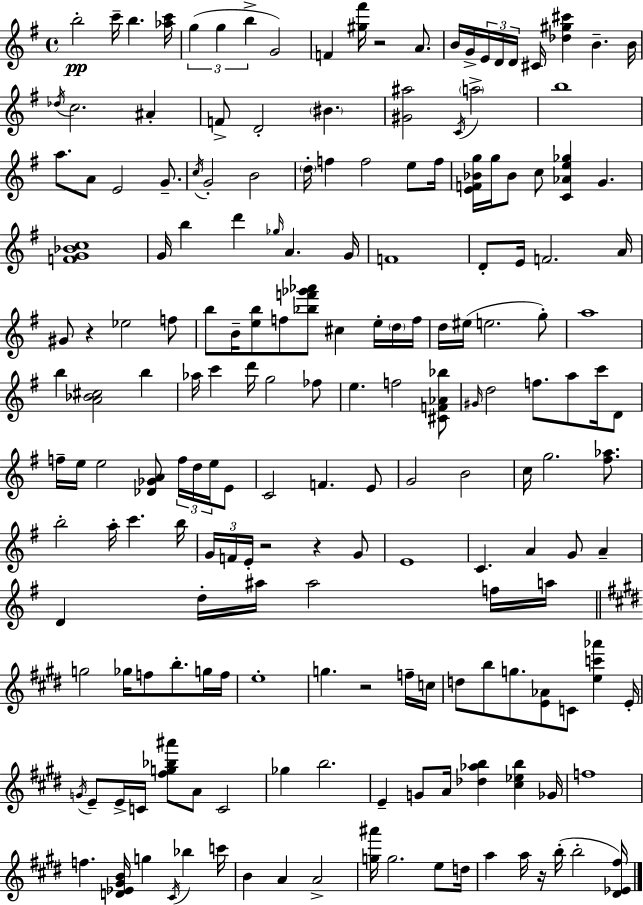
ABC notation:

X:1
T:
M:C
L:1/8
K:G
!pp!.b4 !tenuto!c'/2 b3 [_ac']/2 | (3(g2 g2 !accent!b2 G4) | =F2 [^g^f']/2 z4 A3/2 | B/2 !accent!G/2 (3E/2 D/2 D/2 ^C/2 [_d^g^c']2 !tenuto!B3 B/2 |
{/_d/2} c6 .^A2 | !accent!=F .D4 ^B3 | [^G^a]4 {/C/2} !accent!=a4 | b8 |
a3/2 A E4 !tenuto!G3/2 | {/c/2} .G4 B4 | .d/2 =f2 =f4 e =f/2 | [E=F_Bg]/2 g/2 _B c [C_Ae_g]2 =G3 |
[=FG_Bc]8 | G/2 b2 d'2 {_g/2} A3 =G/2 | =F8 | .D E/2 =F6 A/2 |
^G z2 _e4 =f | b !tenuto!B/2 [eb] =f [_b=f'_g'_a'] ^c2 .e/2 d/2 =f/2 | d/2 (^e/2 =e6 .g) | a8 |
b2 [A_B^c]4 =b2 | _a/2 c'2 d'/2 g4 _f | e3 =f4 [^C=F_A_b] | {^G/2} d4 =f3/2 a c'/2 D |
!tenuto!=f/2 e/2 e4 [_D_GA] (3=f/2 =d/2 e/2 E | C4 =F3 E | G4 B4 | c/2 g6 [f_a]3/2 |
.b4 .a/2 c'3 b/2 | (3G/2 =F/2 .E/2 z4 z2 G | E8 | C3 A2 G !tenuto!A2 |
D2 .d/2 ^a/2 ^a4 =f/2 =a/2 ||
K:E
=g4 _g/2 =f .b3/2 =g/2 =f/2 | .e8 | =g3 z4 !tenuto!=f/2 =c/2 | =d b =g3/2 [E_A] =C [e=c'_a']2 .E/2 |
{/=G/2} !tenuto!E !accent!E/2 =C/2 [f=g_b^a'] =A =C4 | _g2 b6 | !tenuto!E2 =G A/2 [_d_ab]2 [c_eb]2 _G/2 | =f8 |
=f3 [=D_EGB]/2 =g2 {/C/2} _b2 =c'/2 | B2 A2 !accent!A4 | [=g^a']/2 =g6 e =d/2 | a2 a/2 z/2 (.b/2 .b4 [D_Ef]/2) |]